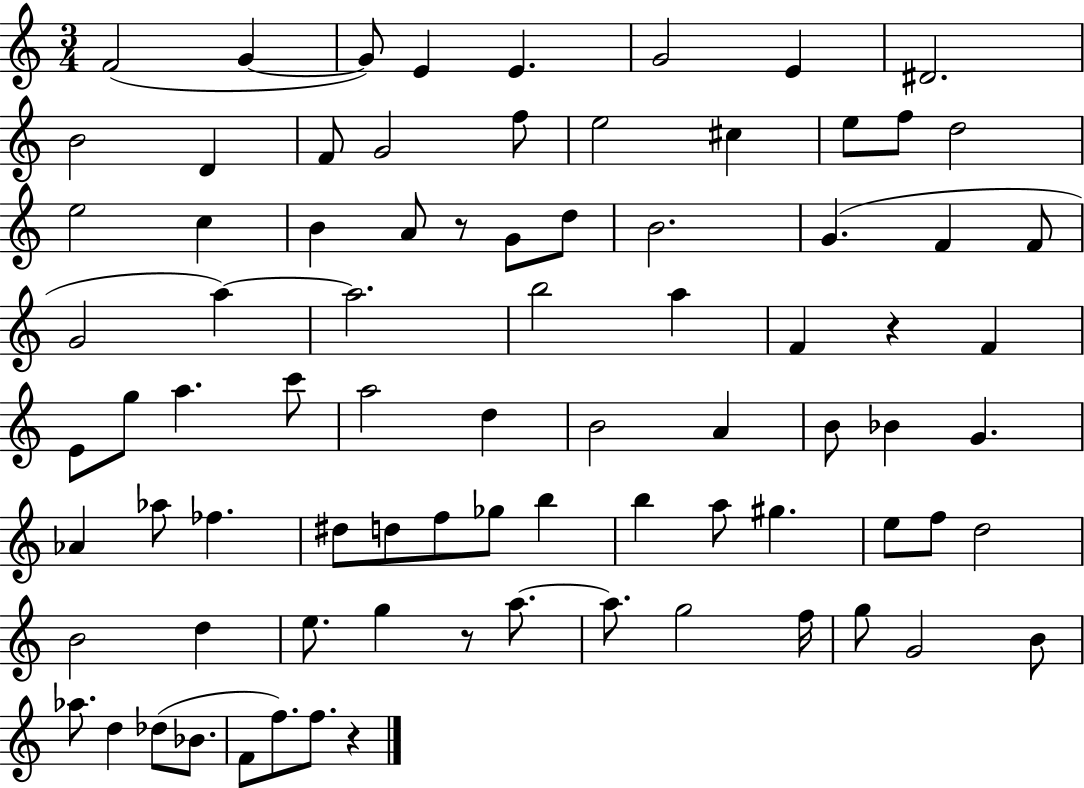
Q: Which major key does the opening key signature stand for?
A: C major